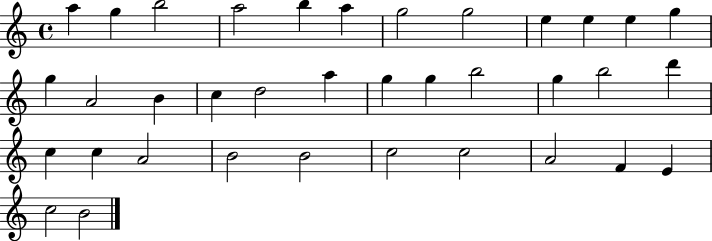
A5/q G5/q B5/h A5/h B5/q A5/q G5/h G5/h E5/q E5/q E5/q G5/q G5/q A4/h B4/q C5/q D5/h A5/q G5/q G5/q B5/h G5/q B5/h D6/q C5/q C5/q A4/h B4/h B4/h C5/h C5/h A4/h F4/q E4/q C5/h B4/h